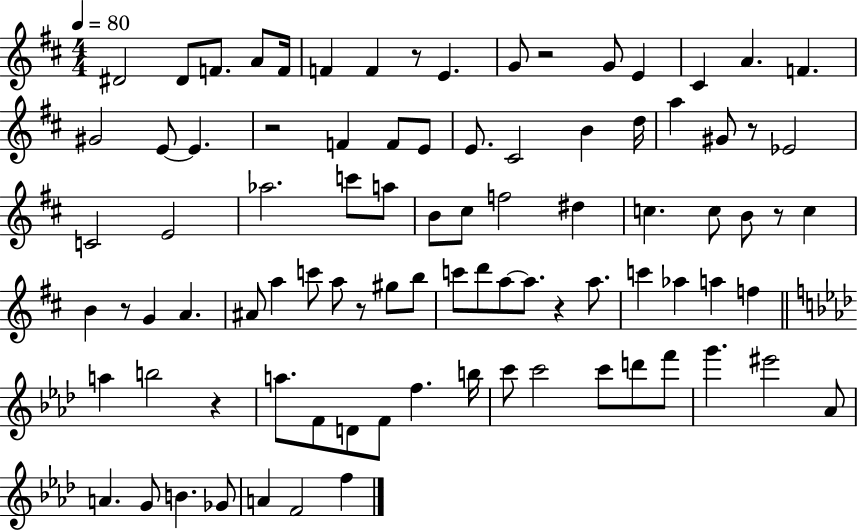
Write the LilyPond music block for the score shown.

{
  \clef treble
  \numericTimeSignature
  \time 4/4
  \key d \major
  \tempo 4 = 80
  dis'2 dis'8 f'8. a'8 f'16 | f'4 f'4 r8 e'4. | g'8 r2 g'8 e'4 | cis'4 a'4. f'4. | \break gis'2 e'8~ e'4. | r2 f'4 f'8 e'8 | e'8. cis'2 b'4 d''16 | a''4 gis'8 r8 ees'2 | \break c'2 e'2 | aes''2. c'''8 a''8 | b'8 cis''8 f''2 dis''4 | c''4. c''8 b'8 r8 c''4 | \break b'4 r8 g'4 a'4. | ais'8 a''4 c'''8 a''8 r8 gis''8 b''8 | c'''8 d'''8 a''8~ a''8. r4 a''8. | c'''4 aes''4 a''4 f''4 | \break \bar "||" \break \key aes \major a''4 b''2 r4 | a''8. f'8 d'8 f'8 f''4. b''16 | c'''8 c'''2 c'''8 d'''8 f'''8 | g'''4. eis'''2 aes'8 | \break a'4. g'8 b'4. ges'8 | a'4 f'2 f''4 | \bar "|."
}